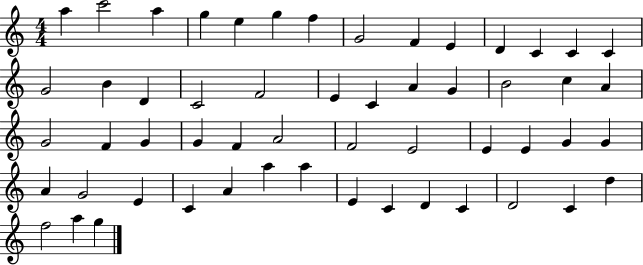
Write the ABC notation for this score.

X:1
T:
M:4/4
L:1/8
K:C
a2 c'4 a2 | g2 e2 g2 f2 | G4 F2 E2 | D2 C2 C2 C2 |
G4 B2 D2 | C4 F4 | E2 C2 A2 G2 | B4 c2 A2 |
G4 F2 G2 | G2 F2 A4 | F4 E4 | E2 E2 G2 G2 |
A2 G4 E2 | C2 A2 a2 a2 | E2 C2 D2 C2 | D4 C2 d2 |
f4 a2 g2 |]